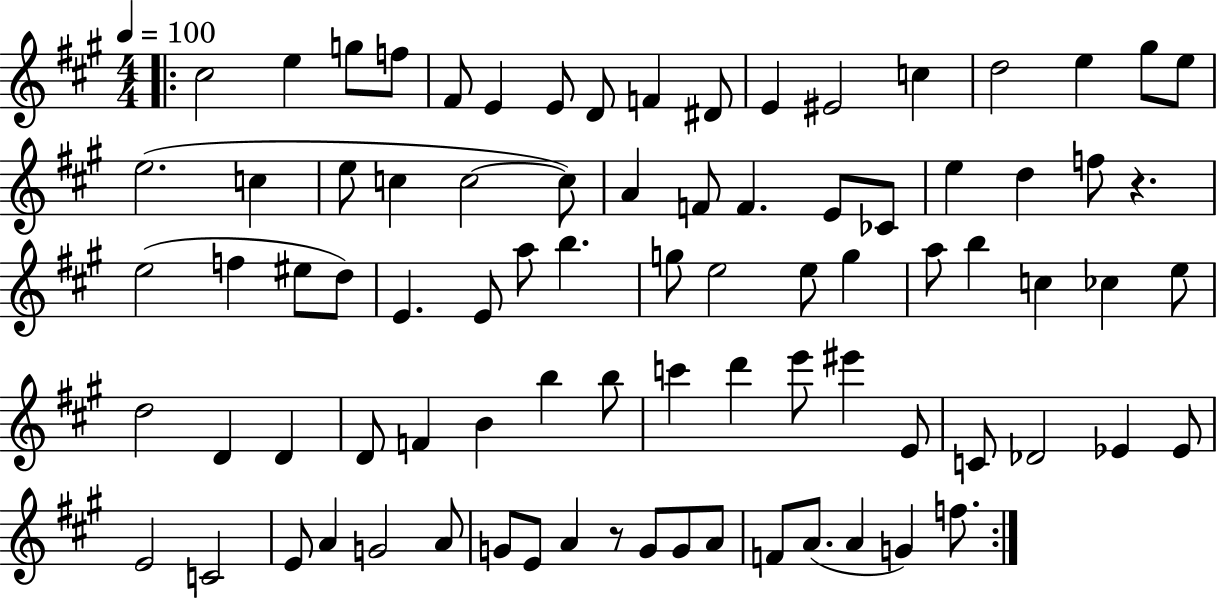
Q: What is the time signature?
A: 4/4